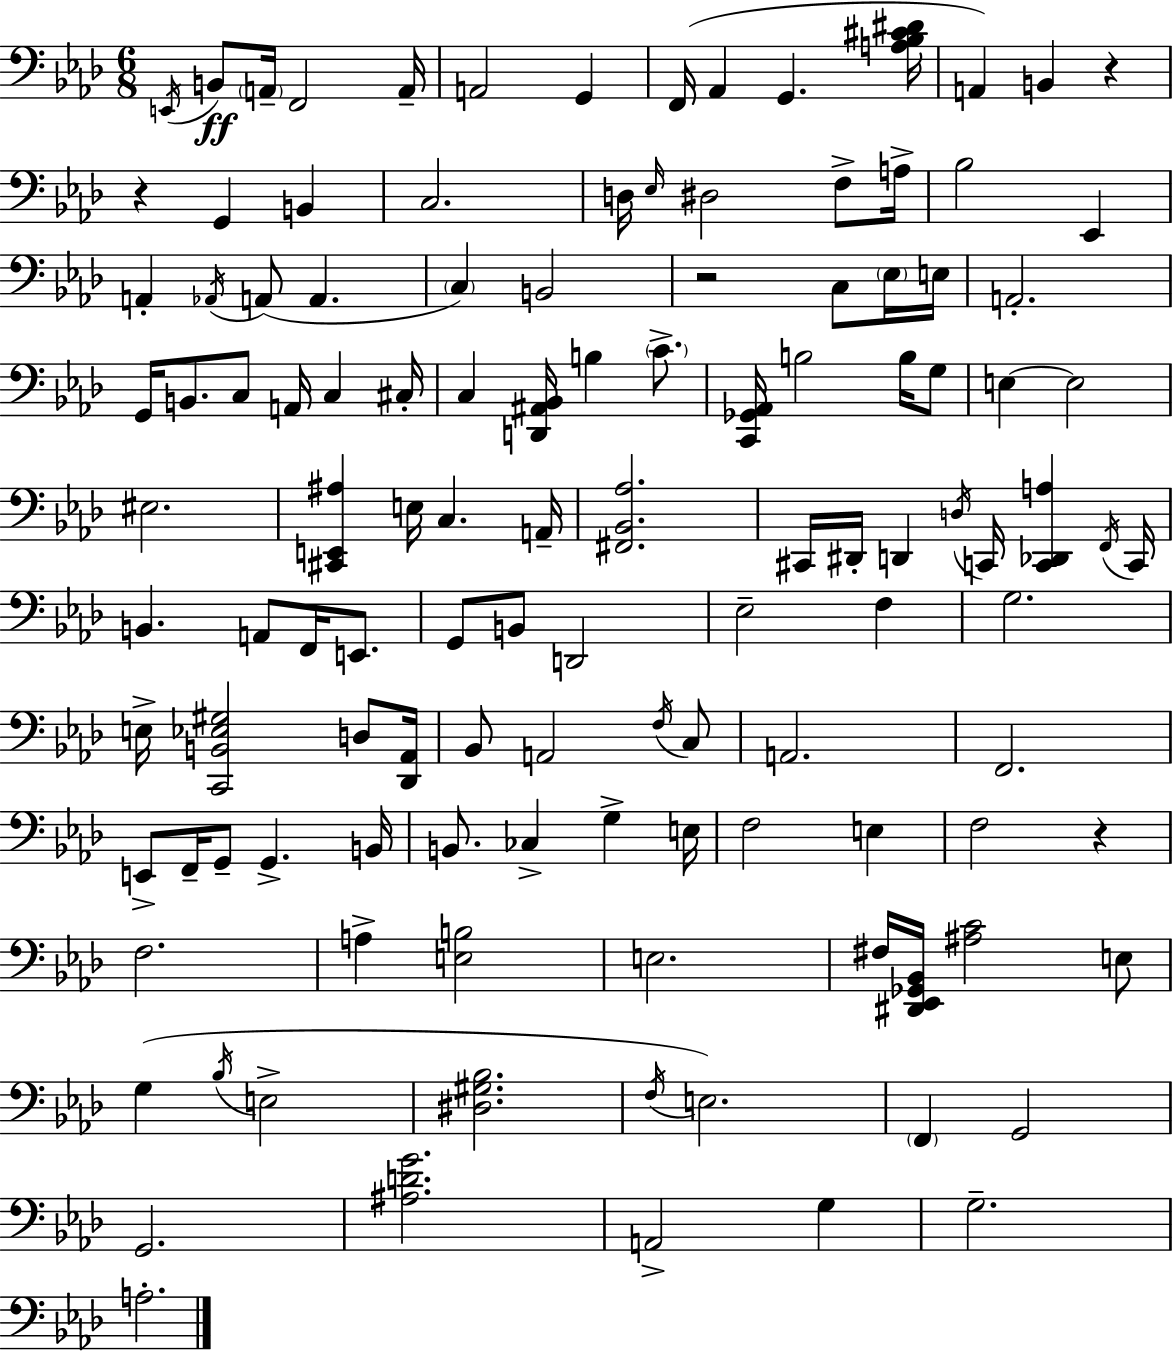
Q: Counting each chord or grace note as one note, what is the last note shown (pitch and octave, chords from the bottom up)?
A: A3